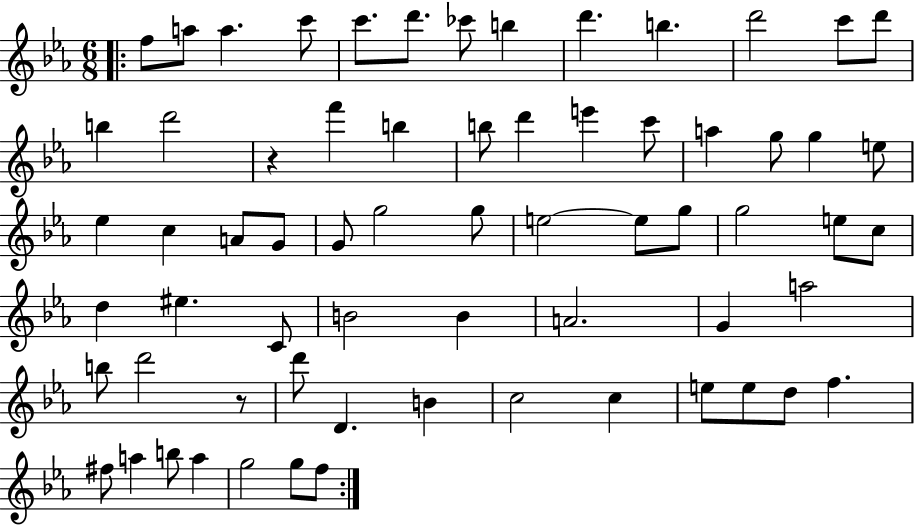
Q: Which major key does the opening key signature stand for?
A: Eb major